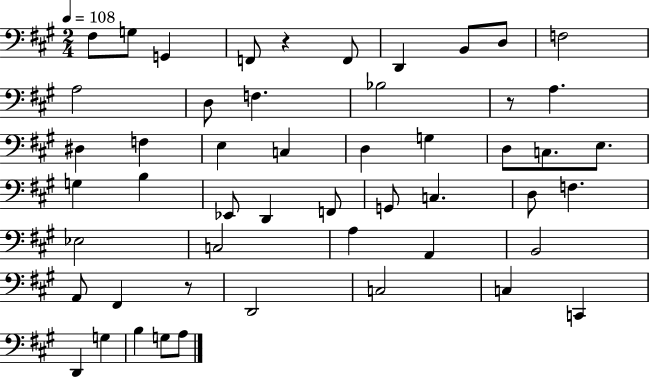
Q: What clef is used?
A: bass